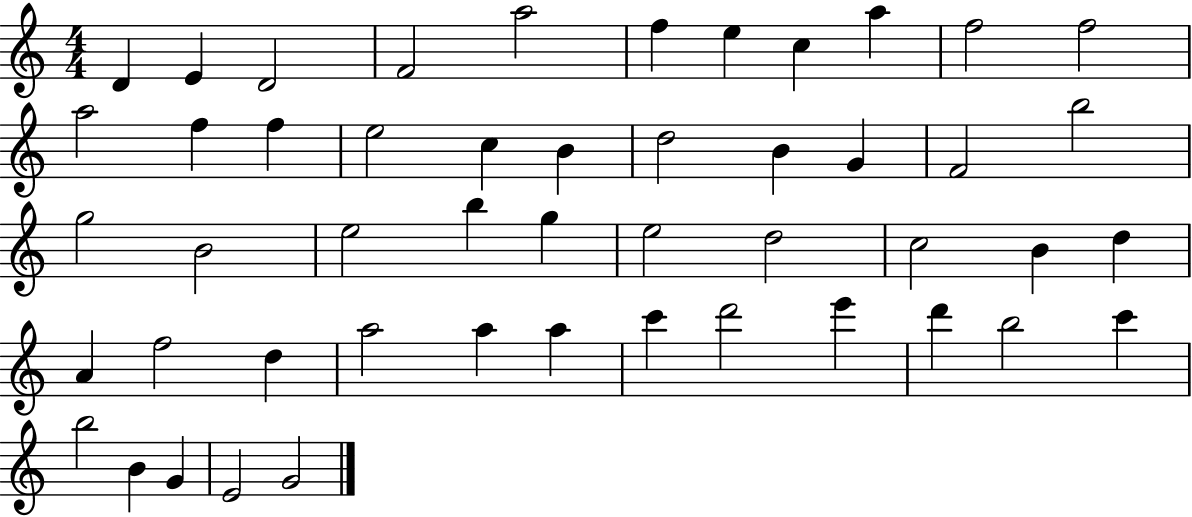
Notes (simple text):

D4/q E4/q D4/h F4/h A5/h F5/q E5/q C5/q A5/q F5/h F5/h A5/h F5/q F5/q E5/h C5/q B4/q D5/h B4/q G4/q F4/h B5/h G5/h B4/h E5/h B5/q G5/q E5/h D5/h C5/h B4/q D5/q A4/q F5/h D5/q A5/h A5/q A5/q C6/q D6/h E6/q D6/q B5/h C6/q B5/h B4/q G4/q E4/h G4/h